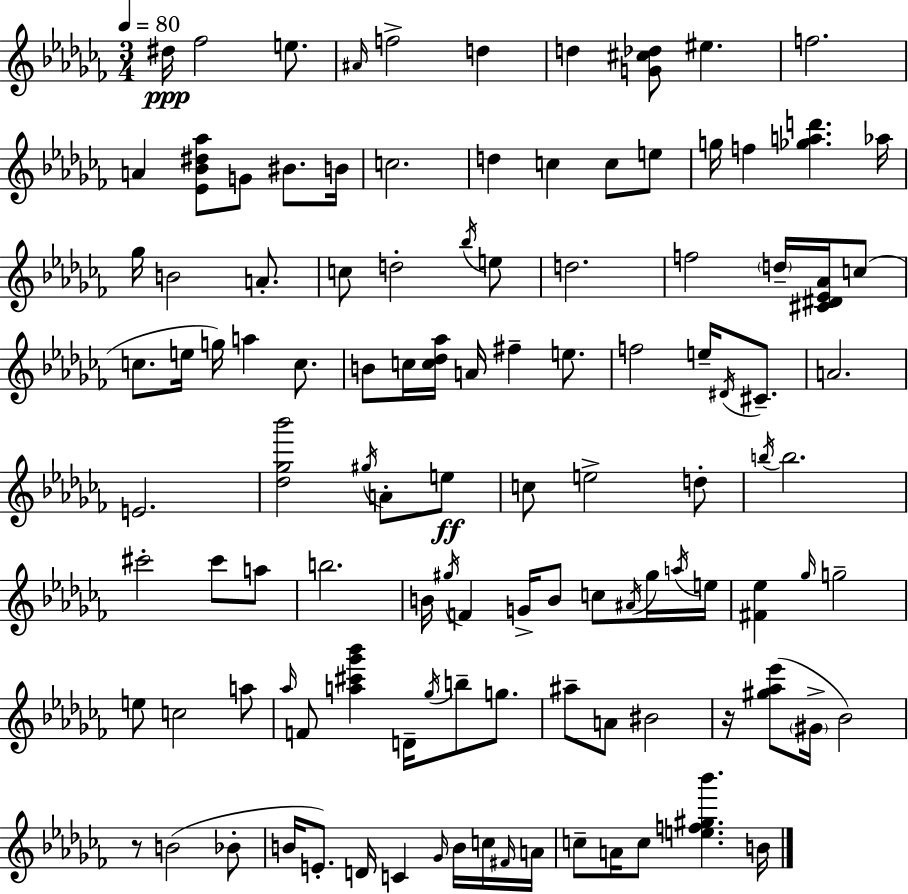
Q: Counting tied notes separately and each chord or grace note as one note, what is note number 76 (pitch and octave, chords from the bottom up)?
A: E5